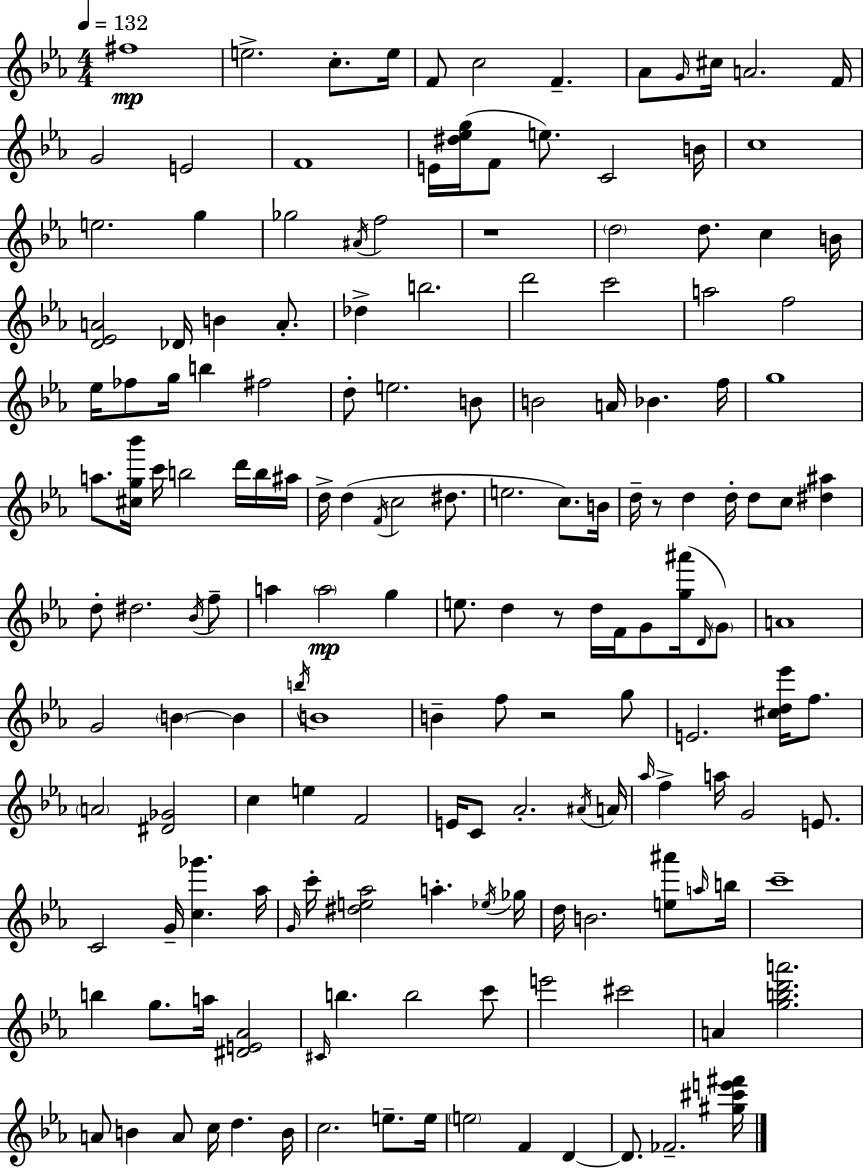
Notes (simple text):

F#5/w E5/h. C5/e. E5/s F4/e C5/h F4/q. Ab4/e {G4/s} C#5/s A4/h. F4/s G4/h E4/h F4/w E4/s [D#5,Eb5,G5]/s F4/e E5/e. C4/h B4/s C5/w E5/h. G5/q Gb5/h {A#4/s} F5/h R/w D5/h D5/e. C5/q B4/s [D4,Eb4,A4]/h Db4/s B4/q A4/e. Db5/q B5/h. D6/h C6/h A5/h F5/h Eb5/s Fb5/e G5/s B5/q F#5/h D5/e E5/h. B4/e B4/h A4/s Bb4/q. F5/s G5/w A5/e. [C#5,G5,Bb6]/s C6/s B5/h D6/s B5/s A#5/s D5/s D5/q {F4/s} C5/h D#5/e. E5/h. C5/e. B4/s D5/s R/e D5/q D5/s D5/e C5/e [D#5,A#5]/q D5/e D#5/h. {Bb4/s} F5/e A5/q A5/h G5/q E5/e. D5/q R/e D5/s F4/s G4/e [G5,A#6]/s {D4/s} G4/e A4/w G4/h B4/q B4/q {B5/s} B4/w B4/q F5/e R/h G5/e E4/h. [C#5,D5,Eb6]/s F5/e. A4/h [D#4,Gb4]/h C5/q E5/q F4/h E4/s C4/e Ab4/h. {A#4/s} A4/s {Ab5/s} F5/q A5/s G4/h E4/e. C4/h G4/s [C5,Gb6]/q. Ab5/s {G4/s} C6/s [D#5,E5,Ab5]/h A5/q. {Eb5/s} Gb5/s D5/s B4/h. [E5,A#6]/e {A5/s} B5/s C6/w B5/q G5/e. A5/s [D#4,E4,Ab4]/h {C#4/s} B5/q. B5/h C6/e E6/h C#6/h A4/q [G5,B5,D6,A6]/h. A4/e B4/q A4/e C5/s D5/q. B4/s C5/h. E5/e. E5/s E5/h F4/q D4/q D4/e. Fb4/h. [G#5,C#6,E6,F#6]/s